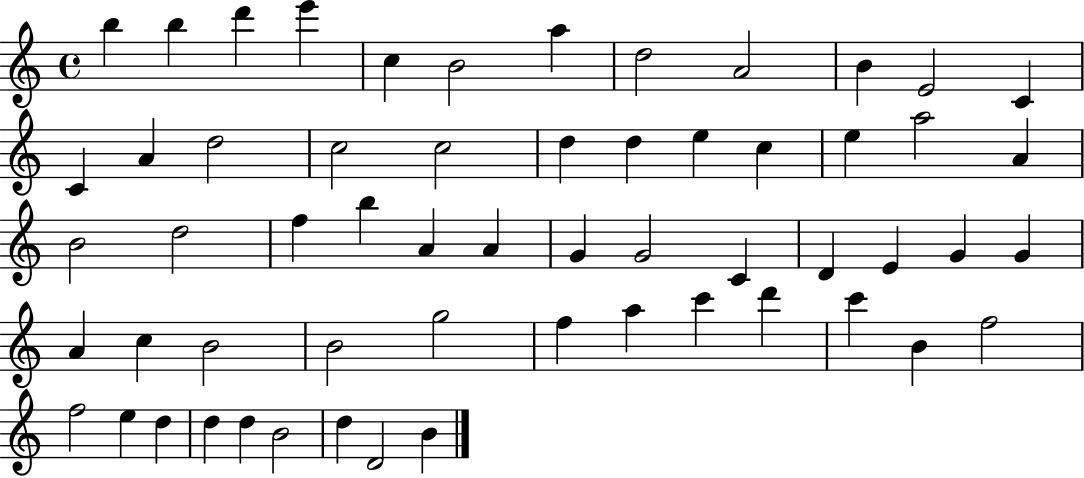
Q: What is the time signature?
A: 4/4